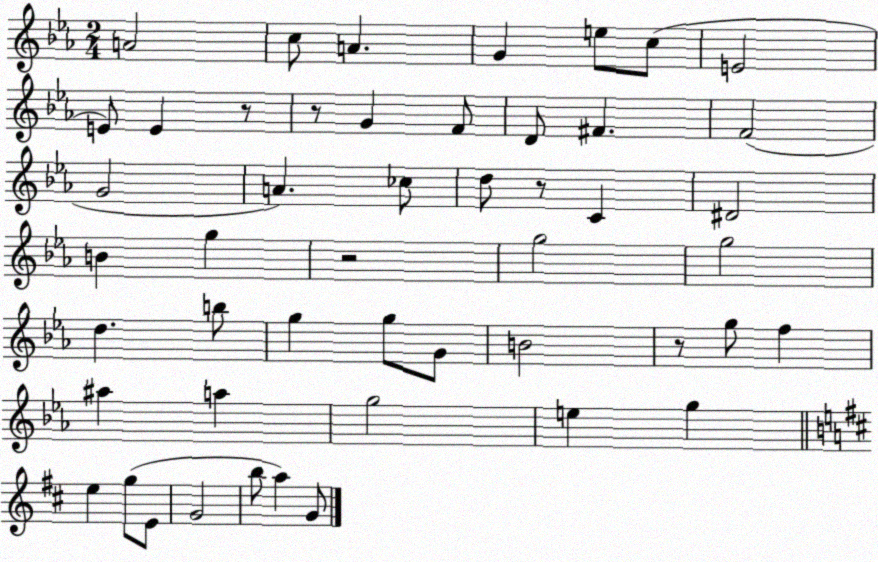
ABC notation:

X:1
T:
M:2/4
L:1/8
K:Eb
=A4 | c =A3 | G2 =e (c | =E4 |
=E) =E2 z | z G2 F | D ^F3 | (F4 |
G4 | =A3) _c | d z C2 | ^D4 |
=B2 g2 | z4 | g4 | g4 |
d3 =b | g2 g G | =B4 | z g f2 |
^a2 =a2 | g4 | =e2 g2 ||
K:Bm
e2 (g E | G4 | b a2) G |]